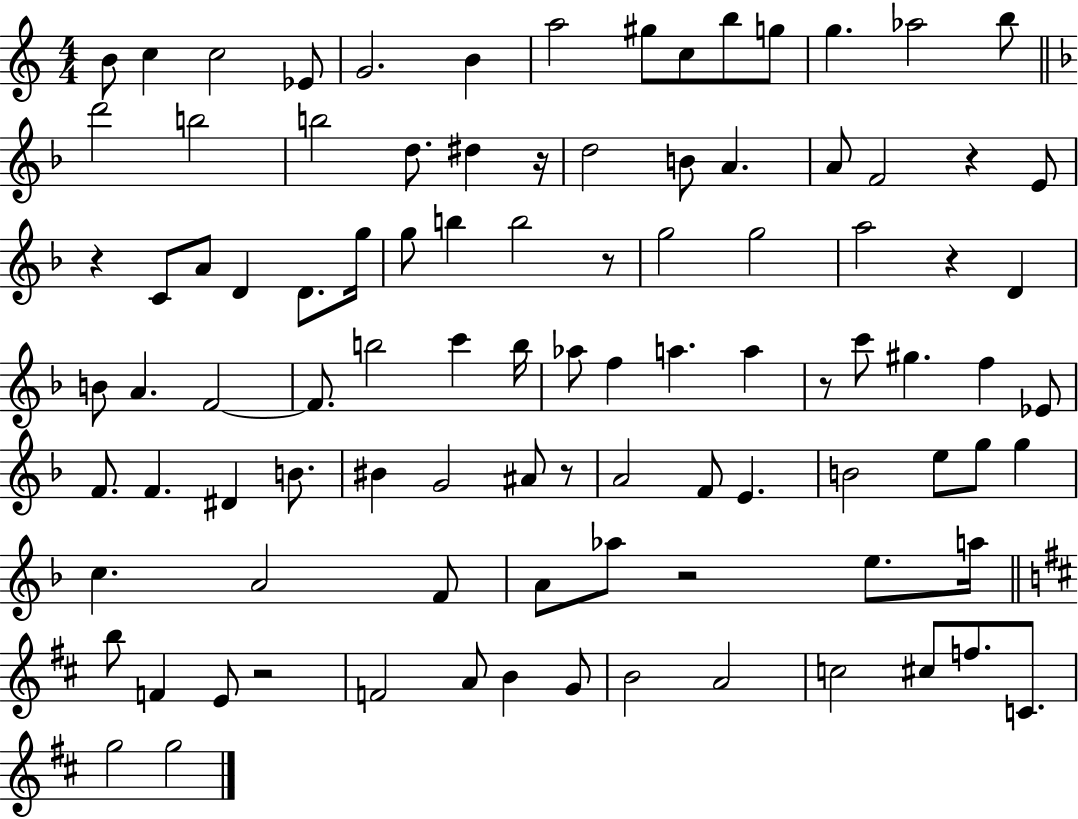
{
  \clef treble
  \numericTimeSignature
  \time 4/4
  \key c \major
  b'8 c''4 c''2 ees'8 | g'2. b'4 | a''2 gis''8 c''8 b''8 g''8 | g''4. aes''2 b''8 | \break \bar "||" \break \key f \major d'''2 b''2 | b''2 d''8. dis''4 r16 | d''2 b'8 a'4. | a'8 f'2 r4 e'8 | \break r4 c'8 a'8 d'4 d'8. g''16 | g''8 b''4 b''2 r8 | g''2 g''2 | a''2 r4 d'4 | \break b'8 a'4. f'2~ | f'8. b''2 c'''4 b''16 | aes''8 f''4 a''4. a''4 | r8 c'''8 gis''4. f''4 ees'8 | \break f'8. f'4. dis'4 b'8. | bis'4 g'2 ais'8 r8 | a'2 f'8 e'4. | b'2 e''8 g''8 g''4 | \break c''4. a'2 f'8 | a'8 aes''8 r2 e''8. a''16 | \bar "||" \break \key d \major b''8 f'4 e'8 r2 | f'2 a'8 b'4 g'8 | b'2 a'2 | c''2 cis''8 f''8. c'8. | \break g''2 g''2 | \bar "|."
}